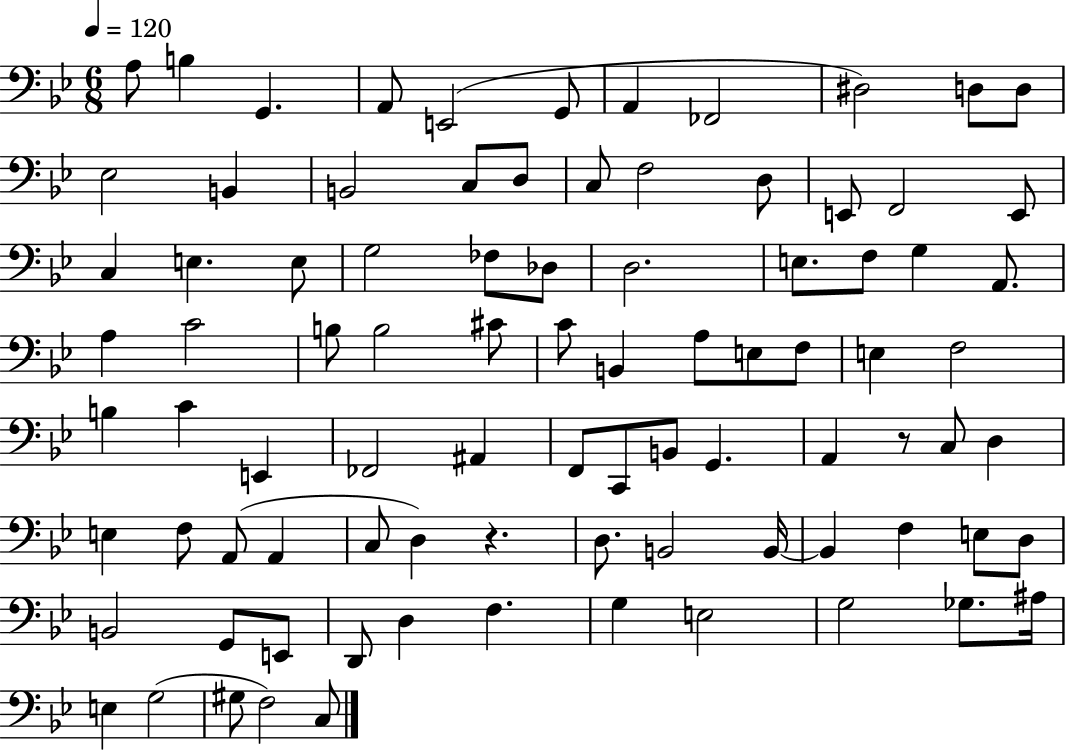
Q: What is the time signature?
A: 6/8